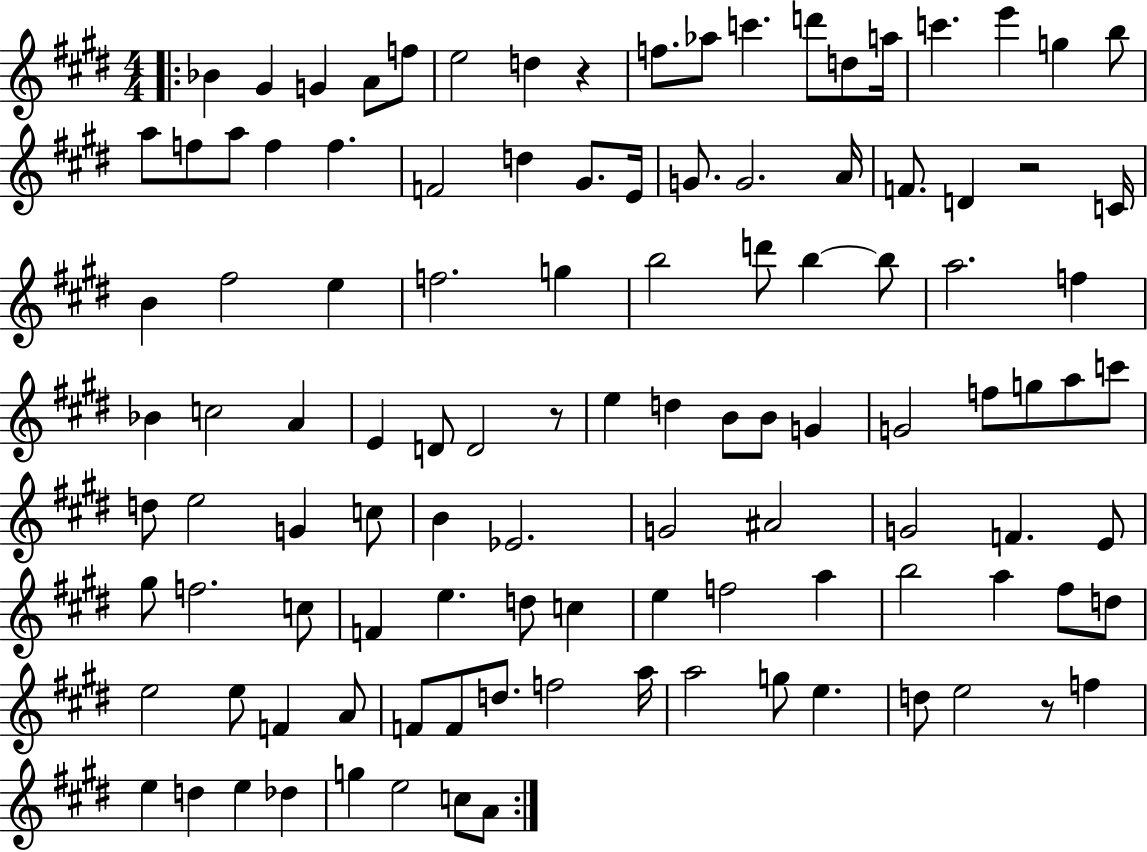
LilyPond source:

{
  \clef treble
  \numericTimeSignature
  \time 4/4
  \key e \major
  \repeat volta 2 { \bar ".|:" bes'4 gis'4 g'4 a'8 f''8 | e''2 d''4 r4 | f''8. aes''8 c'''4. d'''8 d''8 a''16 | c'''4. e'''4 g''4 b''8 | \break a''8 f''8 a''8 f''4 f''4. | f'2 d''4 gis'8. e'16 | g'8. g'2. a'16 | f'8. d'4 r2 c'16 | \break b'4 fis''2 e''4 | f''2. g''4 | b''2 d'''8 b''4~ b''8 | a''2. f''4 | \break bes'4 c''2 a'4 | e'4 d'8 d'2 r8 | e''4 d''4 b'8 b'8 g'4 | g'2 f''8 g''8 a''8 c'''8 | \break d''8 e''2 g'4 c''8 | b'4 ees'2. | g'2 ais'2 | g'2 f'4. e'8 | \break gis''8 f''2. c''8 | f'4 e''4. d''8 c''4 | e''4 f''2 a''4 | b''2 a''4 fis''8 d''8 | \break e''2 e''8 f'4 a'8 | f'8 f'8 d''8. f''2 a''16 | a''2 g''8 e''4. | d''8 e''2 r8 f''4 | \break e''4 d''4 e''4 des''4 | g''4 e''2 c''8 a'8 | }
}